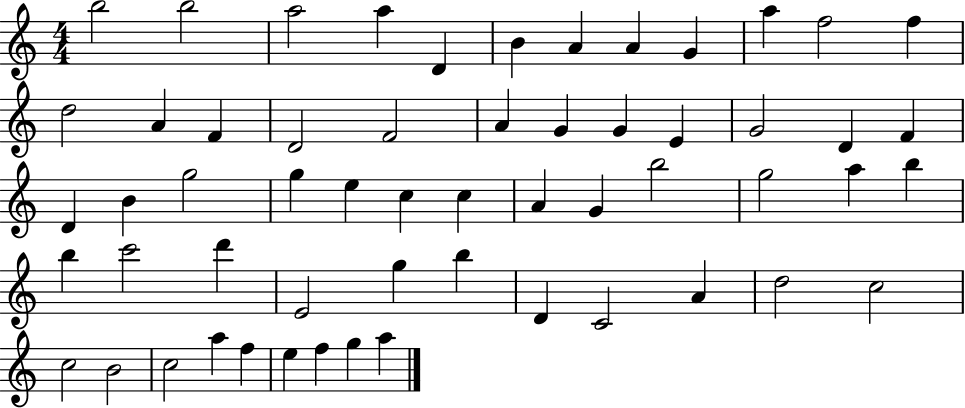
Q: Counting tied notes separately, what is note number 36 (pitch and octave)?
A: A5